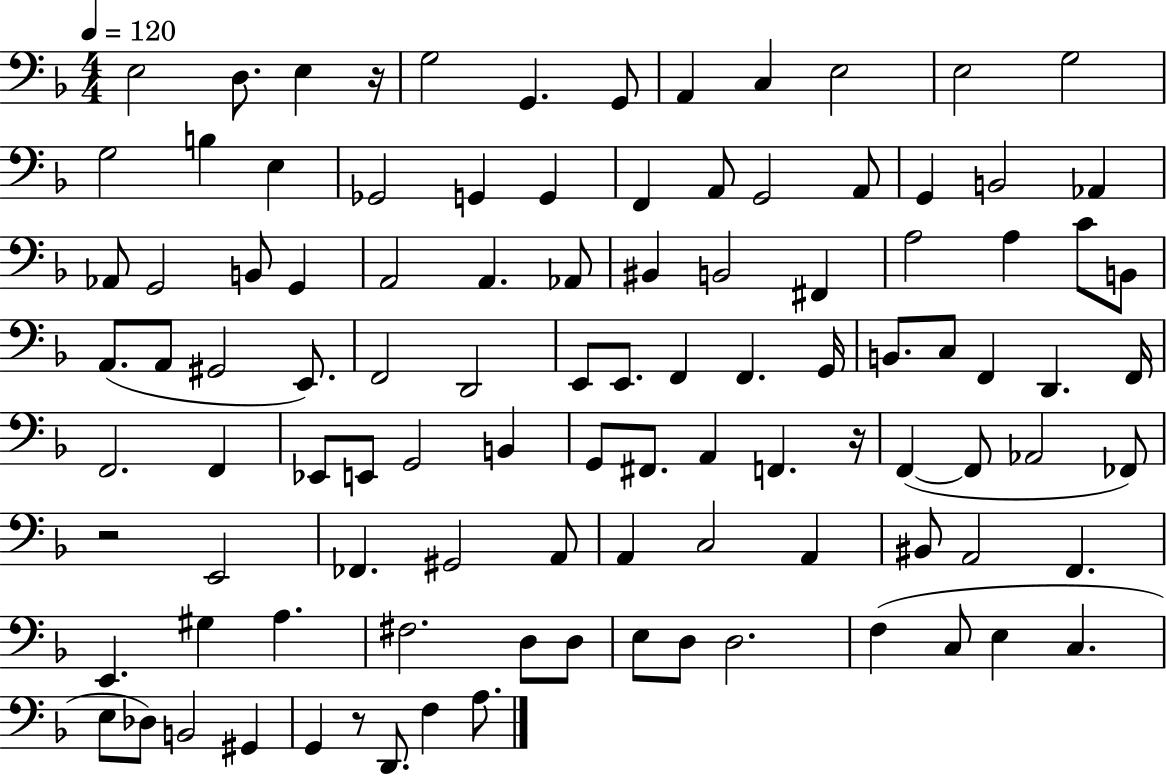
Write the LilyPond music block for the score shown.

{
  \clef bass
  \numericTimeSignature
  \time 4/4
  \key f \major
  \tempo 4 = 120
  e2 d8. e4 r16 | g2 g,4. g,8 | a,4 c4 e2 | e2 g2 | \break g2 b4 e4 | ges,2 g,4 g,4 | f,4 a,8 g,2 a,8 | g,4 b,2 aes,4 | \break aes,8 g,2 b,8 g,4 | a,2 a,4. aes,8 | bis,4 b,2 fis,4 | a2 a4 c'8 b,8 | \break a,8.( a,8 gis,2 e,8.) | f,2 d,2 | e,8 e,8. f,4 f,4. g,16 | b,8. c8 f,4 d,4. f,16 | \break f,2. f,4 | ees,8 e,8 g,2 b,4 | g,8 fis,8. a,4 f,4. r16 | f,4~( f,8 aes,2 fes,8) | \break r2 e,2 | fes,4. gis,2 a,8 | a,4 c2 a,4 | bis,8 a,2 f,4. | \break e,4. gis4 a4. | fis2. d8 d8 | e8 d8 d2. | f4( c8 e4 c4. | \break e8 des8) b,2 gis,4 | g,4 r8 d,8. f4 a8. | \bar "|."
}